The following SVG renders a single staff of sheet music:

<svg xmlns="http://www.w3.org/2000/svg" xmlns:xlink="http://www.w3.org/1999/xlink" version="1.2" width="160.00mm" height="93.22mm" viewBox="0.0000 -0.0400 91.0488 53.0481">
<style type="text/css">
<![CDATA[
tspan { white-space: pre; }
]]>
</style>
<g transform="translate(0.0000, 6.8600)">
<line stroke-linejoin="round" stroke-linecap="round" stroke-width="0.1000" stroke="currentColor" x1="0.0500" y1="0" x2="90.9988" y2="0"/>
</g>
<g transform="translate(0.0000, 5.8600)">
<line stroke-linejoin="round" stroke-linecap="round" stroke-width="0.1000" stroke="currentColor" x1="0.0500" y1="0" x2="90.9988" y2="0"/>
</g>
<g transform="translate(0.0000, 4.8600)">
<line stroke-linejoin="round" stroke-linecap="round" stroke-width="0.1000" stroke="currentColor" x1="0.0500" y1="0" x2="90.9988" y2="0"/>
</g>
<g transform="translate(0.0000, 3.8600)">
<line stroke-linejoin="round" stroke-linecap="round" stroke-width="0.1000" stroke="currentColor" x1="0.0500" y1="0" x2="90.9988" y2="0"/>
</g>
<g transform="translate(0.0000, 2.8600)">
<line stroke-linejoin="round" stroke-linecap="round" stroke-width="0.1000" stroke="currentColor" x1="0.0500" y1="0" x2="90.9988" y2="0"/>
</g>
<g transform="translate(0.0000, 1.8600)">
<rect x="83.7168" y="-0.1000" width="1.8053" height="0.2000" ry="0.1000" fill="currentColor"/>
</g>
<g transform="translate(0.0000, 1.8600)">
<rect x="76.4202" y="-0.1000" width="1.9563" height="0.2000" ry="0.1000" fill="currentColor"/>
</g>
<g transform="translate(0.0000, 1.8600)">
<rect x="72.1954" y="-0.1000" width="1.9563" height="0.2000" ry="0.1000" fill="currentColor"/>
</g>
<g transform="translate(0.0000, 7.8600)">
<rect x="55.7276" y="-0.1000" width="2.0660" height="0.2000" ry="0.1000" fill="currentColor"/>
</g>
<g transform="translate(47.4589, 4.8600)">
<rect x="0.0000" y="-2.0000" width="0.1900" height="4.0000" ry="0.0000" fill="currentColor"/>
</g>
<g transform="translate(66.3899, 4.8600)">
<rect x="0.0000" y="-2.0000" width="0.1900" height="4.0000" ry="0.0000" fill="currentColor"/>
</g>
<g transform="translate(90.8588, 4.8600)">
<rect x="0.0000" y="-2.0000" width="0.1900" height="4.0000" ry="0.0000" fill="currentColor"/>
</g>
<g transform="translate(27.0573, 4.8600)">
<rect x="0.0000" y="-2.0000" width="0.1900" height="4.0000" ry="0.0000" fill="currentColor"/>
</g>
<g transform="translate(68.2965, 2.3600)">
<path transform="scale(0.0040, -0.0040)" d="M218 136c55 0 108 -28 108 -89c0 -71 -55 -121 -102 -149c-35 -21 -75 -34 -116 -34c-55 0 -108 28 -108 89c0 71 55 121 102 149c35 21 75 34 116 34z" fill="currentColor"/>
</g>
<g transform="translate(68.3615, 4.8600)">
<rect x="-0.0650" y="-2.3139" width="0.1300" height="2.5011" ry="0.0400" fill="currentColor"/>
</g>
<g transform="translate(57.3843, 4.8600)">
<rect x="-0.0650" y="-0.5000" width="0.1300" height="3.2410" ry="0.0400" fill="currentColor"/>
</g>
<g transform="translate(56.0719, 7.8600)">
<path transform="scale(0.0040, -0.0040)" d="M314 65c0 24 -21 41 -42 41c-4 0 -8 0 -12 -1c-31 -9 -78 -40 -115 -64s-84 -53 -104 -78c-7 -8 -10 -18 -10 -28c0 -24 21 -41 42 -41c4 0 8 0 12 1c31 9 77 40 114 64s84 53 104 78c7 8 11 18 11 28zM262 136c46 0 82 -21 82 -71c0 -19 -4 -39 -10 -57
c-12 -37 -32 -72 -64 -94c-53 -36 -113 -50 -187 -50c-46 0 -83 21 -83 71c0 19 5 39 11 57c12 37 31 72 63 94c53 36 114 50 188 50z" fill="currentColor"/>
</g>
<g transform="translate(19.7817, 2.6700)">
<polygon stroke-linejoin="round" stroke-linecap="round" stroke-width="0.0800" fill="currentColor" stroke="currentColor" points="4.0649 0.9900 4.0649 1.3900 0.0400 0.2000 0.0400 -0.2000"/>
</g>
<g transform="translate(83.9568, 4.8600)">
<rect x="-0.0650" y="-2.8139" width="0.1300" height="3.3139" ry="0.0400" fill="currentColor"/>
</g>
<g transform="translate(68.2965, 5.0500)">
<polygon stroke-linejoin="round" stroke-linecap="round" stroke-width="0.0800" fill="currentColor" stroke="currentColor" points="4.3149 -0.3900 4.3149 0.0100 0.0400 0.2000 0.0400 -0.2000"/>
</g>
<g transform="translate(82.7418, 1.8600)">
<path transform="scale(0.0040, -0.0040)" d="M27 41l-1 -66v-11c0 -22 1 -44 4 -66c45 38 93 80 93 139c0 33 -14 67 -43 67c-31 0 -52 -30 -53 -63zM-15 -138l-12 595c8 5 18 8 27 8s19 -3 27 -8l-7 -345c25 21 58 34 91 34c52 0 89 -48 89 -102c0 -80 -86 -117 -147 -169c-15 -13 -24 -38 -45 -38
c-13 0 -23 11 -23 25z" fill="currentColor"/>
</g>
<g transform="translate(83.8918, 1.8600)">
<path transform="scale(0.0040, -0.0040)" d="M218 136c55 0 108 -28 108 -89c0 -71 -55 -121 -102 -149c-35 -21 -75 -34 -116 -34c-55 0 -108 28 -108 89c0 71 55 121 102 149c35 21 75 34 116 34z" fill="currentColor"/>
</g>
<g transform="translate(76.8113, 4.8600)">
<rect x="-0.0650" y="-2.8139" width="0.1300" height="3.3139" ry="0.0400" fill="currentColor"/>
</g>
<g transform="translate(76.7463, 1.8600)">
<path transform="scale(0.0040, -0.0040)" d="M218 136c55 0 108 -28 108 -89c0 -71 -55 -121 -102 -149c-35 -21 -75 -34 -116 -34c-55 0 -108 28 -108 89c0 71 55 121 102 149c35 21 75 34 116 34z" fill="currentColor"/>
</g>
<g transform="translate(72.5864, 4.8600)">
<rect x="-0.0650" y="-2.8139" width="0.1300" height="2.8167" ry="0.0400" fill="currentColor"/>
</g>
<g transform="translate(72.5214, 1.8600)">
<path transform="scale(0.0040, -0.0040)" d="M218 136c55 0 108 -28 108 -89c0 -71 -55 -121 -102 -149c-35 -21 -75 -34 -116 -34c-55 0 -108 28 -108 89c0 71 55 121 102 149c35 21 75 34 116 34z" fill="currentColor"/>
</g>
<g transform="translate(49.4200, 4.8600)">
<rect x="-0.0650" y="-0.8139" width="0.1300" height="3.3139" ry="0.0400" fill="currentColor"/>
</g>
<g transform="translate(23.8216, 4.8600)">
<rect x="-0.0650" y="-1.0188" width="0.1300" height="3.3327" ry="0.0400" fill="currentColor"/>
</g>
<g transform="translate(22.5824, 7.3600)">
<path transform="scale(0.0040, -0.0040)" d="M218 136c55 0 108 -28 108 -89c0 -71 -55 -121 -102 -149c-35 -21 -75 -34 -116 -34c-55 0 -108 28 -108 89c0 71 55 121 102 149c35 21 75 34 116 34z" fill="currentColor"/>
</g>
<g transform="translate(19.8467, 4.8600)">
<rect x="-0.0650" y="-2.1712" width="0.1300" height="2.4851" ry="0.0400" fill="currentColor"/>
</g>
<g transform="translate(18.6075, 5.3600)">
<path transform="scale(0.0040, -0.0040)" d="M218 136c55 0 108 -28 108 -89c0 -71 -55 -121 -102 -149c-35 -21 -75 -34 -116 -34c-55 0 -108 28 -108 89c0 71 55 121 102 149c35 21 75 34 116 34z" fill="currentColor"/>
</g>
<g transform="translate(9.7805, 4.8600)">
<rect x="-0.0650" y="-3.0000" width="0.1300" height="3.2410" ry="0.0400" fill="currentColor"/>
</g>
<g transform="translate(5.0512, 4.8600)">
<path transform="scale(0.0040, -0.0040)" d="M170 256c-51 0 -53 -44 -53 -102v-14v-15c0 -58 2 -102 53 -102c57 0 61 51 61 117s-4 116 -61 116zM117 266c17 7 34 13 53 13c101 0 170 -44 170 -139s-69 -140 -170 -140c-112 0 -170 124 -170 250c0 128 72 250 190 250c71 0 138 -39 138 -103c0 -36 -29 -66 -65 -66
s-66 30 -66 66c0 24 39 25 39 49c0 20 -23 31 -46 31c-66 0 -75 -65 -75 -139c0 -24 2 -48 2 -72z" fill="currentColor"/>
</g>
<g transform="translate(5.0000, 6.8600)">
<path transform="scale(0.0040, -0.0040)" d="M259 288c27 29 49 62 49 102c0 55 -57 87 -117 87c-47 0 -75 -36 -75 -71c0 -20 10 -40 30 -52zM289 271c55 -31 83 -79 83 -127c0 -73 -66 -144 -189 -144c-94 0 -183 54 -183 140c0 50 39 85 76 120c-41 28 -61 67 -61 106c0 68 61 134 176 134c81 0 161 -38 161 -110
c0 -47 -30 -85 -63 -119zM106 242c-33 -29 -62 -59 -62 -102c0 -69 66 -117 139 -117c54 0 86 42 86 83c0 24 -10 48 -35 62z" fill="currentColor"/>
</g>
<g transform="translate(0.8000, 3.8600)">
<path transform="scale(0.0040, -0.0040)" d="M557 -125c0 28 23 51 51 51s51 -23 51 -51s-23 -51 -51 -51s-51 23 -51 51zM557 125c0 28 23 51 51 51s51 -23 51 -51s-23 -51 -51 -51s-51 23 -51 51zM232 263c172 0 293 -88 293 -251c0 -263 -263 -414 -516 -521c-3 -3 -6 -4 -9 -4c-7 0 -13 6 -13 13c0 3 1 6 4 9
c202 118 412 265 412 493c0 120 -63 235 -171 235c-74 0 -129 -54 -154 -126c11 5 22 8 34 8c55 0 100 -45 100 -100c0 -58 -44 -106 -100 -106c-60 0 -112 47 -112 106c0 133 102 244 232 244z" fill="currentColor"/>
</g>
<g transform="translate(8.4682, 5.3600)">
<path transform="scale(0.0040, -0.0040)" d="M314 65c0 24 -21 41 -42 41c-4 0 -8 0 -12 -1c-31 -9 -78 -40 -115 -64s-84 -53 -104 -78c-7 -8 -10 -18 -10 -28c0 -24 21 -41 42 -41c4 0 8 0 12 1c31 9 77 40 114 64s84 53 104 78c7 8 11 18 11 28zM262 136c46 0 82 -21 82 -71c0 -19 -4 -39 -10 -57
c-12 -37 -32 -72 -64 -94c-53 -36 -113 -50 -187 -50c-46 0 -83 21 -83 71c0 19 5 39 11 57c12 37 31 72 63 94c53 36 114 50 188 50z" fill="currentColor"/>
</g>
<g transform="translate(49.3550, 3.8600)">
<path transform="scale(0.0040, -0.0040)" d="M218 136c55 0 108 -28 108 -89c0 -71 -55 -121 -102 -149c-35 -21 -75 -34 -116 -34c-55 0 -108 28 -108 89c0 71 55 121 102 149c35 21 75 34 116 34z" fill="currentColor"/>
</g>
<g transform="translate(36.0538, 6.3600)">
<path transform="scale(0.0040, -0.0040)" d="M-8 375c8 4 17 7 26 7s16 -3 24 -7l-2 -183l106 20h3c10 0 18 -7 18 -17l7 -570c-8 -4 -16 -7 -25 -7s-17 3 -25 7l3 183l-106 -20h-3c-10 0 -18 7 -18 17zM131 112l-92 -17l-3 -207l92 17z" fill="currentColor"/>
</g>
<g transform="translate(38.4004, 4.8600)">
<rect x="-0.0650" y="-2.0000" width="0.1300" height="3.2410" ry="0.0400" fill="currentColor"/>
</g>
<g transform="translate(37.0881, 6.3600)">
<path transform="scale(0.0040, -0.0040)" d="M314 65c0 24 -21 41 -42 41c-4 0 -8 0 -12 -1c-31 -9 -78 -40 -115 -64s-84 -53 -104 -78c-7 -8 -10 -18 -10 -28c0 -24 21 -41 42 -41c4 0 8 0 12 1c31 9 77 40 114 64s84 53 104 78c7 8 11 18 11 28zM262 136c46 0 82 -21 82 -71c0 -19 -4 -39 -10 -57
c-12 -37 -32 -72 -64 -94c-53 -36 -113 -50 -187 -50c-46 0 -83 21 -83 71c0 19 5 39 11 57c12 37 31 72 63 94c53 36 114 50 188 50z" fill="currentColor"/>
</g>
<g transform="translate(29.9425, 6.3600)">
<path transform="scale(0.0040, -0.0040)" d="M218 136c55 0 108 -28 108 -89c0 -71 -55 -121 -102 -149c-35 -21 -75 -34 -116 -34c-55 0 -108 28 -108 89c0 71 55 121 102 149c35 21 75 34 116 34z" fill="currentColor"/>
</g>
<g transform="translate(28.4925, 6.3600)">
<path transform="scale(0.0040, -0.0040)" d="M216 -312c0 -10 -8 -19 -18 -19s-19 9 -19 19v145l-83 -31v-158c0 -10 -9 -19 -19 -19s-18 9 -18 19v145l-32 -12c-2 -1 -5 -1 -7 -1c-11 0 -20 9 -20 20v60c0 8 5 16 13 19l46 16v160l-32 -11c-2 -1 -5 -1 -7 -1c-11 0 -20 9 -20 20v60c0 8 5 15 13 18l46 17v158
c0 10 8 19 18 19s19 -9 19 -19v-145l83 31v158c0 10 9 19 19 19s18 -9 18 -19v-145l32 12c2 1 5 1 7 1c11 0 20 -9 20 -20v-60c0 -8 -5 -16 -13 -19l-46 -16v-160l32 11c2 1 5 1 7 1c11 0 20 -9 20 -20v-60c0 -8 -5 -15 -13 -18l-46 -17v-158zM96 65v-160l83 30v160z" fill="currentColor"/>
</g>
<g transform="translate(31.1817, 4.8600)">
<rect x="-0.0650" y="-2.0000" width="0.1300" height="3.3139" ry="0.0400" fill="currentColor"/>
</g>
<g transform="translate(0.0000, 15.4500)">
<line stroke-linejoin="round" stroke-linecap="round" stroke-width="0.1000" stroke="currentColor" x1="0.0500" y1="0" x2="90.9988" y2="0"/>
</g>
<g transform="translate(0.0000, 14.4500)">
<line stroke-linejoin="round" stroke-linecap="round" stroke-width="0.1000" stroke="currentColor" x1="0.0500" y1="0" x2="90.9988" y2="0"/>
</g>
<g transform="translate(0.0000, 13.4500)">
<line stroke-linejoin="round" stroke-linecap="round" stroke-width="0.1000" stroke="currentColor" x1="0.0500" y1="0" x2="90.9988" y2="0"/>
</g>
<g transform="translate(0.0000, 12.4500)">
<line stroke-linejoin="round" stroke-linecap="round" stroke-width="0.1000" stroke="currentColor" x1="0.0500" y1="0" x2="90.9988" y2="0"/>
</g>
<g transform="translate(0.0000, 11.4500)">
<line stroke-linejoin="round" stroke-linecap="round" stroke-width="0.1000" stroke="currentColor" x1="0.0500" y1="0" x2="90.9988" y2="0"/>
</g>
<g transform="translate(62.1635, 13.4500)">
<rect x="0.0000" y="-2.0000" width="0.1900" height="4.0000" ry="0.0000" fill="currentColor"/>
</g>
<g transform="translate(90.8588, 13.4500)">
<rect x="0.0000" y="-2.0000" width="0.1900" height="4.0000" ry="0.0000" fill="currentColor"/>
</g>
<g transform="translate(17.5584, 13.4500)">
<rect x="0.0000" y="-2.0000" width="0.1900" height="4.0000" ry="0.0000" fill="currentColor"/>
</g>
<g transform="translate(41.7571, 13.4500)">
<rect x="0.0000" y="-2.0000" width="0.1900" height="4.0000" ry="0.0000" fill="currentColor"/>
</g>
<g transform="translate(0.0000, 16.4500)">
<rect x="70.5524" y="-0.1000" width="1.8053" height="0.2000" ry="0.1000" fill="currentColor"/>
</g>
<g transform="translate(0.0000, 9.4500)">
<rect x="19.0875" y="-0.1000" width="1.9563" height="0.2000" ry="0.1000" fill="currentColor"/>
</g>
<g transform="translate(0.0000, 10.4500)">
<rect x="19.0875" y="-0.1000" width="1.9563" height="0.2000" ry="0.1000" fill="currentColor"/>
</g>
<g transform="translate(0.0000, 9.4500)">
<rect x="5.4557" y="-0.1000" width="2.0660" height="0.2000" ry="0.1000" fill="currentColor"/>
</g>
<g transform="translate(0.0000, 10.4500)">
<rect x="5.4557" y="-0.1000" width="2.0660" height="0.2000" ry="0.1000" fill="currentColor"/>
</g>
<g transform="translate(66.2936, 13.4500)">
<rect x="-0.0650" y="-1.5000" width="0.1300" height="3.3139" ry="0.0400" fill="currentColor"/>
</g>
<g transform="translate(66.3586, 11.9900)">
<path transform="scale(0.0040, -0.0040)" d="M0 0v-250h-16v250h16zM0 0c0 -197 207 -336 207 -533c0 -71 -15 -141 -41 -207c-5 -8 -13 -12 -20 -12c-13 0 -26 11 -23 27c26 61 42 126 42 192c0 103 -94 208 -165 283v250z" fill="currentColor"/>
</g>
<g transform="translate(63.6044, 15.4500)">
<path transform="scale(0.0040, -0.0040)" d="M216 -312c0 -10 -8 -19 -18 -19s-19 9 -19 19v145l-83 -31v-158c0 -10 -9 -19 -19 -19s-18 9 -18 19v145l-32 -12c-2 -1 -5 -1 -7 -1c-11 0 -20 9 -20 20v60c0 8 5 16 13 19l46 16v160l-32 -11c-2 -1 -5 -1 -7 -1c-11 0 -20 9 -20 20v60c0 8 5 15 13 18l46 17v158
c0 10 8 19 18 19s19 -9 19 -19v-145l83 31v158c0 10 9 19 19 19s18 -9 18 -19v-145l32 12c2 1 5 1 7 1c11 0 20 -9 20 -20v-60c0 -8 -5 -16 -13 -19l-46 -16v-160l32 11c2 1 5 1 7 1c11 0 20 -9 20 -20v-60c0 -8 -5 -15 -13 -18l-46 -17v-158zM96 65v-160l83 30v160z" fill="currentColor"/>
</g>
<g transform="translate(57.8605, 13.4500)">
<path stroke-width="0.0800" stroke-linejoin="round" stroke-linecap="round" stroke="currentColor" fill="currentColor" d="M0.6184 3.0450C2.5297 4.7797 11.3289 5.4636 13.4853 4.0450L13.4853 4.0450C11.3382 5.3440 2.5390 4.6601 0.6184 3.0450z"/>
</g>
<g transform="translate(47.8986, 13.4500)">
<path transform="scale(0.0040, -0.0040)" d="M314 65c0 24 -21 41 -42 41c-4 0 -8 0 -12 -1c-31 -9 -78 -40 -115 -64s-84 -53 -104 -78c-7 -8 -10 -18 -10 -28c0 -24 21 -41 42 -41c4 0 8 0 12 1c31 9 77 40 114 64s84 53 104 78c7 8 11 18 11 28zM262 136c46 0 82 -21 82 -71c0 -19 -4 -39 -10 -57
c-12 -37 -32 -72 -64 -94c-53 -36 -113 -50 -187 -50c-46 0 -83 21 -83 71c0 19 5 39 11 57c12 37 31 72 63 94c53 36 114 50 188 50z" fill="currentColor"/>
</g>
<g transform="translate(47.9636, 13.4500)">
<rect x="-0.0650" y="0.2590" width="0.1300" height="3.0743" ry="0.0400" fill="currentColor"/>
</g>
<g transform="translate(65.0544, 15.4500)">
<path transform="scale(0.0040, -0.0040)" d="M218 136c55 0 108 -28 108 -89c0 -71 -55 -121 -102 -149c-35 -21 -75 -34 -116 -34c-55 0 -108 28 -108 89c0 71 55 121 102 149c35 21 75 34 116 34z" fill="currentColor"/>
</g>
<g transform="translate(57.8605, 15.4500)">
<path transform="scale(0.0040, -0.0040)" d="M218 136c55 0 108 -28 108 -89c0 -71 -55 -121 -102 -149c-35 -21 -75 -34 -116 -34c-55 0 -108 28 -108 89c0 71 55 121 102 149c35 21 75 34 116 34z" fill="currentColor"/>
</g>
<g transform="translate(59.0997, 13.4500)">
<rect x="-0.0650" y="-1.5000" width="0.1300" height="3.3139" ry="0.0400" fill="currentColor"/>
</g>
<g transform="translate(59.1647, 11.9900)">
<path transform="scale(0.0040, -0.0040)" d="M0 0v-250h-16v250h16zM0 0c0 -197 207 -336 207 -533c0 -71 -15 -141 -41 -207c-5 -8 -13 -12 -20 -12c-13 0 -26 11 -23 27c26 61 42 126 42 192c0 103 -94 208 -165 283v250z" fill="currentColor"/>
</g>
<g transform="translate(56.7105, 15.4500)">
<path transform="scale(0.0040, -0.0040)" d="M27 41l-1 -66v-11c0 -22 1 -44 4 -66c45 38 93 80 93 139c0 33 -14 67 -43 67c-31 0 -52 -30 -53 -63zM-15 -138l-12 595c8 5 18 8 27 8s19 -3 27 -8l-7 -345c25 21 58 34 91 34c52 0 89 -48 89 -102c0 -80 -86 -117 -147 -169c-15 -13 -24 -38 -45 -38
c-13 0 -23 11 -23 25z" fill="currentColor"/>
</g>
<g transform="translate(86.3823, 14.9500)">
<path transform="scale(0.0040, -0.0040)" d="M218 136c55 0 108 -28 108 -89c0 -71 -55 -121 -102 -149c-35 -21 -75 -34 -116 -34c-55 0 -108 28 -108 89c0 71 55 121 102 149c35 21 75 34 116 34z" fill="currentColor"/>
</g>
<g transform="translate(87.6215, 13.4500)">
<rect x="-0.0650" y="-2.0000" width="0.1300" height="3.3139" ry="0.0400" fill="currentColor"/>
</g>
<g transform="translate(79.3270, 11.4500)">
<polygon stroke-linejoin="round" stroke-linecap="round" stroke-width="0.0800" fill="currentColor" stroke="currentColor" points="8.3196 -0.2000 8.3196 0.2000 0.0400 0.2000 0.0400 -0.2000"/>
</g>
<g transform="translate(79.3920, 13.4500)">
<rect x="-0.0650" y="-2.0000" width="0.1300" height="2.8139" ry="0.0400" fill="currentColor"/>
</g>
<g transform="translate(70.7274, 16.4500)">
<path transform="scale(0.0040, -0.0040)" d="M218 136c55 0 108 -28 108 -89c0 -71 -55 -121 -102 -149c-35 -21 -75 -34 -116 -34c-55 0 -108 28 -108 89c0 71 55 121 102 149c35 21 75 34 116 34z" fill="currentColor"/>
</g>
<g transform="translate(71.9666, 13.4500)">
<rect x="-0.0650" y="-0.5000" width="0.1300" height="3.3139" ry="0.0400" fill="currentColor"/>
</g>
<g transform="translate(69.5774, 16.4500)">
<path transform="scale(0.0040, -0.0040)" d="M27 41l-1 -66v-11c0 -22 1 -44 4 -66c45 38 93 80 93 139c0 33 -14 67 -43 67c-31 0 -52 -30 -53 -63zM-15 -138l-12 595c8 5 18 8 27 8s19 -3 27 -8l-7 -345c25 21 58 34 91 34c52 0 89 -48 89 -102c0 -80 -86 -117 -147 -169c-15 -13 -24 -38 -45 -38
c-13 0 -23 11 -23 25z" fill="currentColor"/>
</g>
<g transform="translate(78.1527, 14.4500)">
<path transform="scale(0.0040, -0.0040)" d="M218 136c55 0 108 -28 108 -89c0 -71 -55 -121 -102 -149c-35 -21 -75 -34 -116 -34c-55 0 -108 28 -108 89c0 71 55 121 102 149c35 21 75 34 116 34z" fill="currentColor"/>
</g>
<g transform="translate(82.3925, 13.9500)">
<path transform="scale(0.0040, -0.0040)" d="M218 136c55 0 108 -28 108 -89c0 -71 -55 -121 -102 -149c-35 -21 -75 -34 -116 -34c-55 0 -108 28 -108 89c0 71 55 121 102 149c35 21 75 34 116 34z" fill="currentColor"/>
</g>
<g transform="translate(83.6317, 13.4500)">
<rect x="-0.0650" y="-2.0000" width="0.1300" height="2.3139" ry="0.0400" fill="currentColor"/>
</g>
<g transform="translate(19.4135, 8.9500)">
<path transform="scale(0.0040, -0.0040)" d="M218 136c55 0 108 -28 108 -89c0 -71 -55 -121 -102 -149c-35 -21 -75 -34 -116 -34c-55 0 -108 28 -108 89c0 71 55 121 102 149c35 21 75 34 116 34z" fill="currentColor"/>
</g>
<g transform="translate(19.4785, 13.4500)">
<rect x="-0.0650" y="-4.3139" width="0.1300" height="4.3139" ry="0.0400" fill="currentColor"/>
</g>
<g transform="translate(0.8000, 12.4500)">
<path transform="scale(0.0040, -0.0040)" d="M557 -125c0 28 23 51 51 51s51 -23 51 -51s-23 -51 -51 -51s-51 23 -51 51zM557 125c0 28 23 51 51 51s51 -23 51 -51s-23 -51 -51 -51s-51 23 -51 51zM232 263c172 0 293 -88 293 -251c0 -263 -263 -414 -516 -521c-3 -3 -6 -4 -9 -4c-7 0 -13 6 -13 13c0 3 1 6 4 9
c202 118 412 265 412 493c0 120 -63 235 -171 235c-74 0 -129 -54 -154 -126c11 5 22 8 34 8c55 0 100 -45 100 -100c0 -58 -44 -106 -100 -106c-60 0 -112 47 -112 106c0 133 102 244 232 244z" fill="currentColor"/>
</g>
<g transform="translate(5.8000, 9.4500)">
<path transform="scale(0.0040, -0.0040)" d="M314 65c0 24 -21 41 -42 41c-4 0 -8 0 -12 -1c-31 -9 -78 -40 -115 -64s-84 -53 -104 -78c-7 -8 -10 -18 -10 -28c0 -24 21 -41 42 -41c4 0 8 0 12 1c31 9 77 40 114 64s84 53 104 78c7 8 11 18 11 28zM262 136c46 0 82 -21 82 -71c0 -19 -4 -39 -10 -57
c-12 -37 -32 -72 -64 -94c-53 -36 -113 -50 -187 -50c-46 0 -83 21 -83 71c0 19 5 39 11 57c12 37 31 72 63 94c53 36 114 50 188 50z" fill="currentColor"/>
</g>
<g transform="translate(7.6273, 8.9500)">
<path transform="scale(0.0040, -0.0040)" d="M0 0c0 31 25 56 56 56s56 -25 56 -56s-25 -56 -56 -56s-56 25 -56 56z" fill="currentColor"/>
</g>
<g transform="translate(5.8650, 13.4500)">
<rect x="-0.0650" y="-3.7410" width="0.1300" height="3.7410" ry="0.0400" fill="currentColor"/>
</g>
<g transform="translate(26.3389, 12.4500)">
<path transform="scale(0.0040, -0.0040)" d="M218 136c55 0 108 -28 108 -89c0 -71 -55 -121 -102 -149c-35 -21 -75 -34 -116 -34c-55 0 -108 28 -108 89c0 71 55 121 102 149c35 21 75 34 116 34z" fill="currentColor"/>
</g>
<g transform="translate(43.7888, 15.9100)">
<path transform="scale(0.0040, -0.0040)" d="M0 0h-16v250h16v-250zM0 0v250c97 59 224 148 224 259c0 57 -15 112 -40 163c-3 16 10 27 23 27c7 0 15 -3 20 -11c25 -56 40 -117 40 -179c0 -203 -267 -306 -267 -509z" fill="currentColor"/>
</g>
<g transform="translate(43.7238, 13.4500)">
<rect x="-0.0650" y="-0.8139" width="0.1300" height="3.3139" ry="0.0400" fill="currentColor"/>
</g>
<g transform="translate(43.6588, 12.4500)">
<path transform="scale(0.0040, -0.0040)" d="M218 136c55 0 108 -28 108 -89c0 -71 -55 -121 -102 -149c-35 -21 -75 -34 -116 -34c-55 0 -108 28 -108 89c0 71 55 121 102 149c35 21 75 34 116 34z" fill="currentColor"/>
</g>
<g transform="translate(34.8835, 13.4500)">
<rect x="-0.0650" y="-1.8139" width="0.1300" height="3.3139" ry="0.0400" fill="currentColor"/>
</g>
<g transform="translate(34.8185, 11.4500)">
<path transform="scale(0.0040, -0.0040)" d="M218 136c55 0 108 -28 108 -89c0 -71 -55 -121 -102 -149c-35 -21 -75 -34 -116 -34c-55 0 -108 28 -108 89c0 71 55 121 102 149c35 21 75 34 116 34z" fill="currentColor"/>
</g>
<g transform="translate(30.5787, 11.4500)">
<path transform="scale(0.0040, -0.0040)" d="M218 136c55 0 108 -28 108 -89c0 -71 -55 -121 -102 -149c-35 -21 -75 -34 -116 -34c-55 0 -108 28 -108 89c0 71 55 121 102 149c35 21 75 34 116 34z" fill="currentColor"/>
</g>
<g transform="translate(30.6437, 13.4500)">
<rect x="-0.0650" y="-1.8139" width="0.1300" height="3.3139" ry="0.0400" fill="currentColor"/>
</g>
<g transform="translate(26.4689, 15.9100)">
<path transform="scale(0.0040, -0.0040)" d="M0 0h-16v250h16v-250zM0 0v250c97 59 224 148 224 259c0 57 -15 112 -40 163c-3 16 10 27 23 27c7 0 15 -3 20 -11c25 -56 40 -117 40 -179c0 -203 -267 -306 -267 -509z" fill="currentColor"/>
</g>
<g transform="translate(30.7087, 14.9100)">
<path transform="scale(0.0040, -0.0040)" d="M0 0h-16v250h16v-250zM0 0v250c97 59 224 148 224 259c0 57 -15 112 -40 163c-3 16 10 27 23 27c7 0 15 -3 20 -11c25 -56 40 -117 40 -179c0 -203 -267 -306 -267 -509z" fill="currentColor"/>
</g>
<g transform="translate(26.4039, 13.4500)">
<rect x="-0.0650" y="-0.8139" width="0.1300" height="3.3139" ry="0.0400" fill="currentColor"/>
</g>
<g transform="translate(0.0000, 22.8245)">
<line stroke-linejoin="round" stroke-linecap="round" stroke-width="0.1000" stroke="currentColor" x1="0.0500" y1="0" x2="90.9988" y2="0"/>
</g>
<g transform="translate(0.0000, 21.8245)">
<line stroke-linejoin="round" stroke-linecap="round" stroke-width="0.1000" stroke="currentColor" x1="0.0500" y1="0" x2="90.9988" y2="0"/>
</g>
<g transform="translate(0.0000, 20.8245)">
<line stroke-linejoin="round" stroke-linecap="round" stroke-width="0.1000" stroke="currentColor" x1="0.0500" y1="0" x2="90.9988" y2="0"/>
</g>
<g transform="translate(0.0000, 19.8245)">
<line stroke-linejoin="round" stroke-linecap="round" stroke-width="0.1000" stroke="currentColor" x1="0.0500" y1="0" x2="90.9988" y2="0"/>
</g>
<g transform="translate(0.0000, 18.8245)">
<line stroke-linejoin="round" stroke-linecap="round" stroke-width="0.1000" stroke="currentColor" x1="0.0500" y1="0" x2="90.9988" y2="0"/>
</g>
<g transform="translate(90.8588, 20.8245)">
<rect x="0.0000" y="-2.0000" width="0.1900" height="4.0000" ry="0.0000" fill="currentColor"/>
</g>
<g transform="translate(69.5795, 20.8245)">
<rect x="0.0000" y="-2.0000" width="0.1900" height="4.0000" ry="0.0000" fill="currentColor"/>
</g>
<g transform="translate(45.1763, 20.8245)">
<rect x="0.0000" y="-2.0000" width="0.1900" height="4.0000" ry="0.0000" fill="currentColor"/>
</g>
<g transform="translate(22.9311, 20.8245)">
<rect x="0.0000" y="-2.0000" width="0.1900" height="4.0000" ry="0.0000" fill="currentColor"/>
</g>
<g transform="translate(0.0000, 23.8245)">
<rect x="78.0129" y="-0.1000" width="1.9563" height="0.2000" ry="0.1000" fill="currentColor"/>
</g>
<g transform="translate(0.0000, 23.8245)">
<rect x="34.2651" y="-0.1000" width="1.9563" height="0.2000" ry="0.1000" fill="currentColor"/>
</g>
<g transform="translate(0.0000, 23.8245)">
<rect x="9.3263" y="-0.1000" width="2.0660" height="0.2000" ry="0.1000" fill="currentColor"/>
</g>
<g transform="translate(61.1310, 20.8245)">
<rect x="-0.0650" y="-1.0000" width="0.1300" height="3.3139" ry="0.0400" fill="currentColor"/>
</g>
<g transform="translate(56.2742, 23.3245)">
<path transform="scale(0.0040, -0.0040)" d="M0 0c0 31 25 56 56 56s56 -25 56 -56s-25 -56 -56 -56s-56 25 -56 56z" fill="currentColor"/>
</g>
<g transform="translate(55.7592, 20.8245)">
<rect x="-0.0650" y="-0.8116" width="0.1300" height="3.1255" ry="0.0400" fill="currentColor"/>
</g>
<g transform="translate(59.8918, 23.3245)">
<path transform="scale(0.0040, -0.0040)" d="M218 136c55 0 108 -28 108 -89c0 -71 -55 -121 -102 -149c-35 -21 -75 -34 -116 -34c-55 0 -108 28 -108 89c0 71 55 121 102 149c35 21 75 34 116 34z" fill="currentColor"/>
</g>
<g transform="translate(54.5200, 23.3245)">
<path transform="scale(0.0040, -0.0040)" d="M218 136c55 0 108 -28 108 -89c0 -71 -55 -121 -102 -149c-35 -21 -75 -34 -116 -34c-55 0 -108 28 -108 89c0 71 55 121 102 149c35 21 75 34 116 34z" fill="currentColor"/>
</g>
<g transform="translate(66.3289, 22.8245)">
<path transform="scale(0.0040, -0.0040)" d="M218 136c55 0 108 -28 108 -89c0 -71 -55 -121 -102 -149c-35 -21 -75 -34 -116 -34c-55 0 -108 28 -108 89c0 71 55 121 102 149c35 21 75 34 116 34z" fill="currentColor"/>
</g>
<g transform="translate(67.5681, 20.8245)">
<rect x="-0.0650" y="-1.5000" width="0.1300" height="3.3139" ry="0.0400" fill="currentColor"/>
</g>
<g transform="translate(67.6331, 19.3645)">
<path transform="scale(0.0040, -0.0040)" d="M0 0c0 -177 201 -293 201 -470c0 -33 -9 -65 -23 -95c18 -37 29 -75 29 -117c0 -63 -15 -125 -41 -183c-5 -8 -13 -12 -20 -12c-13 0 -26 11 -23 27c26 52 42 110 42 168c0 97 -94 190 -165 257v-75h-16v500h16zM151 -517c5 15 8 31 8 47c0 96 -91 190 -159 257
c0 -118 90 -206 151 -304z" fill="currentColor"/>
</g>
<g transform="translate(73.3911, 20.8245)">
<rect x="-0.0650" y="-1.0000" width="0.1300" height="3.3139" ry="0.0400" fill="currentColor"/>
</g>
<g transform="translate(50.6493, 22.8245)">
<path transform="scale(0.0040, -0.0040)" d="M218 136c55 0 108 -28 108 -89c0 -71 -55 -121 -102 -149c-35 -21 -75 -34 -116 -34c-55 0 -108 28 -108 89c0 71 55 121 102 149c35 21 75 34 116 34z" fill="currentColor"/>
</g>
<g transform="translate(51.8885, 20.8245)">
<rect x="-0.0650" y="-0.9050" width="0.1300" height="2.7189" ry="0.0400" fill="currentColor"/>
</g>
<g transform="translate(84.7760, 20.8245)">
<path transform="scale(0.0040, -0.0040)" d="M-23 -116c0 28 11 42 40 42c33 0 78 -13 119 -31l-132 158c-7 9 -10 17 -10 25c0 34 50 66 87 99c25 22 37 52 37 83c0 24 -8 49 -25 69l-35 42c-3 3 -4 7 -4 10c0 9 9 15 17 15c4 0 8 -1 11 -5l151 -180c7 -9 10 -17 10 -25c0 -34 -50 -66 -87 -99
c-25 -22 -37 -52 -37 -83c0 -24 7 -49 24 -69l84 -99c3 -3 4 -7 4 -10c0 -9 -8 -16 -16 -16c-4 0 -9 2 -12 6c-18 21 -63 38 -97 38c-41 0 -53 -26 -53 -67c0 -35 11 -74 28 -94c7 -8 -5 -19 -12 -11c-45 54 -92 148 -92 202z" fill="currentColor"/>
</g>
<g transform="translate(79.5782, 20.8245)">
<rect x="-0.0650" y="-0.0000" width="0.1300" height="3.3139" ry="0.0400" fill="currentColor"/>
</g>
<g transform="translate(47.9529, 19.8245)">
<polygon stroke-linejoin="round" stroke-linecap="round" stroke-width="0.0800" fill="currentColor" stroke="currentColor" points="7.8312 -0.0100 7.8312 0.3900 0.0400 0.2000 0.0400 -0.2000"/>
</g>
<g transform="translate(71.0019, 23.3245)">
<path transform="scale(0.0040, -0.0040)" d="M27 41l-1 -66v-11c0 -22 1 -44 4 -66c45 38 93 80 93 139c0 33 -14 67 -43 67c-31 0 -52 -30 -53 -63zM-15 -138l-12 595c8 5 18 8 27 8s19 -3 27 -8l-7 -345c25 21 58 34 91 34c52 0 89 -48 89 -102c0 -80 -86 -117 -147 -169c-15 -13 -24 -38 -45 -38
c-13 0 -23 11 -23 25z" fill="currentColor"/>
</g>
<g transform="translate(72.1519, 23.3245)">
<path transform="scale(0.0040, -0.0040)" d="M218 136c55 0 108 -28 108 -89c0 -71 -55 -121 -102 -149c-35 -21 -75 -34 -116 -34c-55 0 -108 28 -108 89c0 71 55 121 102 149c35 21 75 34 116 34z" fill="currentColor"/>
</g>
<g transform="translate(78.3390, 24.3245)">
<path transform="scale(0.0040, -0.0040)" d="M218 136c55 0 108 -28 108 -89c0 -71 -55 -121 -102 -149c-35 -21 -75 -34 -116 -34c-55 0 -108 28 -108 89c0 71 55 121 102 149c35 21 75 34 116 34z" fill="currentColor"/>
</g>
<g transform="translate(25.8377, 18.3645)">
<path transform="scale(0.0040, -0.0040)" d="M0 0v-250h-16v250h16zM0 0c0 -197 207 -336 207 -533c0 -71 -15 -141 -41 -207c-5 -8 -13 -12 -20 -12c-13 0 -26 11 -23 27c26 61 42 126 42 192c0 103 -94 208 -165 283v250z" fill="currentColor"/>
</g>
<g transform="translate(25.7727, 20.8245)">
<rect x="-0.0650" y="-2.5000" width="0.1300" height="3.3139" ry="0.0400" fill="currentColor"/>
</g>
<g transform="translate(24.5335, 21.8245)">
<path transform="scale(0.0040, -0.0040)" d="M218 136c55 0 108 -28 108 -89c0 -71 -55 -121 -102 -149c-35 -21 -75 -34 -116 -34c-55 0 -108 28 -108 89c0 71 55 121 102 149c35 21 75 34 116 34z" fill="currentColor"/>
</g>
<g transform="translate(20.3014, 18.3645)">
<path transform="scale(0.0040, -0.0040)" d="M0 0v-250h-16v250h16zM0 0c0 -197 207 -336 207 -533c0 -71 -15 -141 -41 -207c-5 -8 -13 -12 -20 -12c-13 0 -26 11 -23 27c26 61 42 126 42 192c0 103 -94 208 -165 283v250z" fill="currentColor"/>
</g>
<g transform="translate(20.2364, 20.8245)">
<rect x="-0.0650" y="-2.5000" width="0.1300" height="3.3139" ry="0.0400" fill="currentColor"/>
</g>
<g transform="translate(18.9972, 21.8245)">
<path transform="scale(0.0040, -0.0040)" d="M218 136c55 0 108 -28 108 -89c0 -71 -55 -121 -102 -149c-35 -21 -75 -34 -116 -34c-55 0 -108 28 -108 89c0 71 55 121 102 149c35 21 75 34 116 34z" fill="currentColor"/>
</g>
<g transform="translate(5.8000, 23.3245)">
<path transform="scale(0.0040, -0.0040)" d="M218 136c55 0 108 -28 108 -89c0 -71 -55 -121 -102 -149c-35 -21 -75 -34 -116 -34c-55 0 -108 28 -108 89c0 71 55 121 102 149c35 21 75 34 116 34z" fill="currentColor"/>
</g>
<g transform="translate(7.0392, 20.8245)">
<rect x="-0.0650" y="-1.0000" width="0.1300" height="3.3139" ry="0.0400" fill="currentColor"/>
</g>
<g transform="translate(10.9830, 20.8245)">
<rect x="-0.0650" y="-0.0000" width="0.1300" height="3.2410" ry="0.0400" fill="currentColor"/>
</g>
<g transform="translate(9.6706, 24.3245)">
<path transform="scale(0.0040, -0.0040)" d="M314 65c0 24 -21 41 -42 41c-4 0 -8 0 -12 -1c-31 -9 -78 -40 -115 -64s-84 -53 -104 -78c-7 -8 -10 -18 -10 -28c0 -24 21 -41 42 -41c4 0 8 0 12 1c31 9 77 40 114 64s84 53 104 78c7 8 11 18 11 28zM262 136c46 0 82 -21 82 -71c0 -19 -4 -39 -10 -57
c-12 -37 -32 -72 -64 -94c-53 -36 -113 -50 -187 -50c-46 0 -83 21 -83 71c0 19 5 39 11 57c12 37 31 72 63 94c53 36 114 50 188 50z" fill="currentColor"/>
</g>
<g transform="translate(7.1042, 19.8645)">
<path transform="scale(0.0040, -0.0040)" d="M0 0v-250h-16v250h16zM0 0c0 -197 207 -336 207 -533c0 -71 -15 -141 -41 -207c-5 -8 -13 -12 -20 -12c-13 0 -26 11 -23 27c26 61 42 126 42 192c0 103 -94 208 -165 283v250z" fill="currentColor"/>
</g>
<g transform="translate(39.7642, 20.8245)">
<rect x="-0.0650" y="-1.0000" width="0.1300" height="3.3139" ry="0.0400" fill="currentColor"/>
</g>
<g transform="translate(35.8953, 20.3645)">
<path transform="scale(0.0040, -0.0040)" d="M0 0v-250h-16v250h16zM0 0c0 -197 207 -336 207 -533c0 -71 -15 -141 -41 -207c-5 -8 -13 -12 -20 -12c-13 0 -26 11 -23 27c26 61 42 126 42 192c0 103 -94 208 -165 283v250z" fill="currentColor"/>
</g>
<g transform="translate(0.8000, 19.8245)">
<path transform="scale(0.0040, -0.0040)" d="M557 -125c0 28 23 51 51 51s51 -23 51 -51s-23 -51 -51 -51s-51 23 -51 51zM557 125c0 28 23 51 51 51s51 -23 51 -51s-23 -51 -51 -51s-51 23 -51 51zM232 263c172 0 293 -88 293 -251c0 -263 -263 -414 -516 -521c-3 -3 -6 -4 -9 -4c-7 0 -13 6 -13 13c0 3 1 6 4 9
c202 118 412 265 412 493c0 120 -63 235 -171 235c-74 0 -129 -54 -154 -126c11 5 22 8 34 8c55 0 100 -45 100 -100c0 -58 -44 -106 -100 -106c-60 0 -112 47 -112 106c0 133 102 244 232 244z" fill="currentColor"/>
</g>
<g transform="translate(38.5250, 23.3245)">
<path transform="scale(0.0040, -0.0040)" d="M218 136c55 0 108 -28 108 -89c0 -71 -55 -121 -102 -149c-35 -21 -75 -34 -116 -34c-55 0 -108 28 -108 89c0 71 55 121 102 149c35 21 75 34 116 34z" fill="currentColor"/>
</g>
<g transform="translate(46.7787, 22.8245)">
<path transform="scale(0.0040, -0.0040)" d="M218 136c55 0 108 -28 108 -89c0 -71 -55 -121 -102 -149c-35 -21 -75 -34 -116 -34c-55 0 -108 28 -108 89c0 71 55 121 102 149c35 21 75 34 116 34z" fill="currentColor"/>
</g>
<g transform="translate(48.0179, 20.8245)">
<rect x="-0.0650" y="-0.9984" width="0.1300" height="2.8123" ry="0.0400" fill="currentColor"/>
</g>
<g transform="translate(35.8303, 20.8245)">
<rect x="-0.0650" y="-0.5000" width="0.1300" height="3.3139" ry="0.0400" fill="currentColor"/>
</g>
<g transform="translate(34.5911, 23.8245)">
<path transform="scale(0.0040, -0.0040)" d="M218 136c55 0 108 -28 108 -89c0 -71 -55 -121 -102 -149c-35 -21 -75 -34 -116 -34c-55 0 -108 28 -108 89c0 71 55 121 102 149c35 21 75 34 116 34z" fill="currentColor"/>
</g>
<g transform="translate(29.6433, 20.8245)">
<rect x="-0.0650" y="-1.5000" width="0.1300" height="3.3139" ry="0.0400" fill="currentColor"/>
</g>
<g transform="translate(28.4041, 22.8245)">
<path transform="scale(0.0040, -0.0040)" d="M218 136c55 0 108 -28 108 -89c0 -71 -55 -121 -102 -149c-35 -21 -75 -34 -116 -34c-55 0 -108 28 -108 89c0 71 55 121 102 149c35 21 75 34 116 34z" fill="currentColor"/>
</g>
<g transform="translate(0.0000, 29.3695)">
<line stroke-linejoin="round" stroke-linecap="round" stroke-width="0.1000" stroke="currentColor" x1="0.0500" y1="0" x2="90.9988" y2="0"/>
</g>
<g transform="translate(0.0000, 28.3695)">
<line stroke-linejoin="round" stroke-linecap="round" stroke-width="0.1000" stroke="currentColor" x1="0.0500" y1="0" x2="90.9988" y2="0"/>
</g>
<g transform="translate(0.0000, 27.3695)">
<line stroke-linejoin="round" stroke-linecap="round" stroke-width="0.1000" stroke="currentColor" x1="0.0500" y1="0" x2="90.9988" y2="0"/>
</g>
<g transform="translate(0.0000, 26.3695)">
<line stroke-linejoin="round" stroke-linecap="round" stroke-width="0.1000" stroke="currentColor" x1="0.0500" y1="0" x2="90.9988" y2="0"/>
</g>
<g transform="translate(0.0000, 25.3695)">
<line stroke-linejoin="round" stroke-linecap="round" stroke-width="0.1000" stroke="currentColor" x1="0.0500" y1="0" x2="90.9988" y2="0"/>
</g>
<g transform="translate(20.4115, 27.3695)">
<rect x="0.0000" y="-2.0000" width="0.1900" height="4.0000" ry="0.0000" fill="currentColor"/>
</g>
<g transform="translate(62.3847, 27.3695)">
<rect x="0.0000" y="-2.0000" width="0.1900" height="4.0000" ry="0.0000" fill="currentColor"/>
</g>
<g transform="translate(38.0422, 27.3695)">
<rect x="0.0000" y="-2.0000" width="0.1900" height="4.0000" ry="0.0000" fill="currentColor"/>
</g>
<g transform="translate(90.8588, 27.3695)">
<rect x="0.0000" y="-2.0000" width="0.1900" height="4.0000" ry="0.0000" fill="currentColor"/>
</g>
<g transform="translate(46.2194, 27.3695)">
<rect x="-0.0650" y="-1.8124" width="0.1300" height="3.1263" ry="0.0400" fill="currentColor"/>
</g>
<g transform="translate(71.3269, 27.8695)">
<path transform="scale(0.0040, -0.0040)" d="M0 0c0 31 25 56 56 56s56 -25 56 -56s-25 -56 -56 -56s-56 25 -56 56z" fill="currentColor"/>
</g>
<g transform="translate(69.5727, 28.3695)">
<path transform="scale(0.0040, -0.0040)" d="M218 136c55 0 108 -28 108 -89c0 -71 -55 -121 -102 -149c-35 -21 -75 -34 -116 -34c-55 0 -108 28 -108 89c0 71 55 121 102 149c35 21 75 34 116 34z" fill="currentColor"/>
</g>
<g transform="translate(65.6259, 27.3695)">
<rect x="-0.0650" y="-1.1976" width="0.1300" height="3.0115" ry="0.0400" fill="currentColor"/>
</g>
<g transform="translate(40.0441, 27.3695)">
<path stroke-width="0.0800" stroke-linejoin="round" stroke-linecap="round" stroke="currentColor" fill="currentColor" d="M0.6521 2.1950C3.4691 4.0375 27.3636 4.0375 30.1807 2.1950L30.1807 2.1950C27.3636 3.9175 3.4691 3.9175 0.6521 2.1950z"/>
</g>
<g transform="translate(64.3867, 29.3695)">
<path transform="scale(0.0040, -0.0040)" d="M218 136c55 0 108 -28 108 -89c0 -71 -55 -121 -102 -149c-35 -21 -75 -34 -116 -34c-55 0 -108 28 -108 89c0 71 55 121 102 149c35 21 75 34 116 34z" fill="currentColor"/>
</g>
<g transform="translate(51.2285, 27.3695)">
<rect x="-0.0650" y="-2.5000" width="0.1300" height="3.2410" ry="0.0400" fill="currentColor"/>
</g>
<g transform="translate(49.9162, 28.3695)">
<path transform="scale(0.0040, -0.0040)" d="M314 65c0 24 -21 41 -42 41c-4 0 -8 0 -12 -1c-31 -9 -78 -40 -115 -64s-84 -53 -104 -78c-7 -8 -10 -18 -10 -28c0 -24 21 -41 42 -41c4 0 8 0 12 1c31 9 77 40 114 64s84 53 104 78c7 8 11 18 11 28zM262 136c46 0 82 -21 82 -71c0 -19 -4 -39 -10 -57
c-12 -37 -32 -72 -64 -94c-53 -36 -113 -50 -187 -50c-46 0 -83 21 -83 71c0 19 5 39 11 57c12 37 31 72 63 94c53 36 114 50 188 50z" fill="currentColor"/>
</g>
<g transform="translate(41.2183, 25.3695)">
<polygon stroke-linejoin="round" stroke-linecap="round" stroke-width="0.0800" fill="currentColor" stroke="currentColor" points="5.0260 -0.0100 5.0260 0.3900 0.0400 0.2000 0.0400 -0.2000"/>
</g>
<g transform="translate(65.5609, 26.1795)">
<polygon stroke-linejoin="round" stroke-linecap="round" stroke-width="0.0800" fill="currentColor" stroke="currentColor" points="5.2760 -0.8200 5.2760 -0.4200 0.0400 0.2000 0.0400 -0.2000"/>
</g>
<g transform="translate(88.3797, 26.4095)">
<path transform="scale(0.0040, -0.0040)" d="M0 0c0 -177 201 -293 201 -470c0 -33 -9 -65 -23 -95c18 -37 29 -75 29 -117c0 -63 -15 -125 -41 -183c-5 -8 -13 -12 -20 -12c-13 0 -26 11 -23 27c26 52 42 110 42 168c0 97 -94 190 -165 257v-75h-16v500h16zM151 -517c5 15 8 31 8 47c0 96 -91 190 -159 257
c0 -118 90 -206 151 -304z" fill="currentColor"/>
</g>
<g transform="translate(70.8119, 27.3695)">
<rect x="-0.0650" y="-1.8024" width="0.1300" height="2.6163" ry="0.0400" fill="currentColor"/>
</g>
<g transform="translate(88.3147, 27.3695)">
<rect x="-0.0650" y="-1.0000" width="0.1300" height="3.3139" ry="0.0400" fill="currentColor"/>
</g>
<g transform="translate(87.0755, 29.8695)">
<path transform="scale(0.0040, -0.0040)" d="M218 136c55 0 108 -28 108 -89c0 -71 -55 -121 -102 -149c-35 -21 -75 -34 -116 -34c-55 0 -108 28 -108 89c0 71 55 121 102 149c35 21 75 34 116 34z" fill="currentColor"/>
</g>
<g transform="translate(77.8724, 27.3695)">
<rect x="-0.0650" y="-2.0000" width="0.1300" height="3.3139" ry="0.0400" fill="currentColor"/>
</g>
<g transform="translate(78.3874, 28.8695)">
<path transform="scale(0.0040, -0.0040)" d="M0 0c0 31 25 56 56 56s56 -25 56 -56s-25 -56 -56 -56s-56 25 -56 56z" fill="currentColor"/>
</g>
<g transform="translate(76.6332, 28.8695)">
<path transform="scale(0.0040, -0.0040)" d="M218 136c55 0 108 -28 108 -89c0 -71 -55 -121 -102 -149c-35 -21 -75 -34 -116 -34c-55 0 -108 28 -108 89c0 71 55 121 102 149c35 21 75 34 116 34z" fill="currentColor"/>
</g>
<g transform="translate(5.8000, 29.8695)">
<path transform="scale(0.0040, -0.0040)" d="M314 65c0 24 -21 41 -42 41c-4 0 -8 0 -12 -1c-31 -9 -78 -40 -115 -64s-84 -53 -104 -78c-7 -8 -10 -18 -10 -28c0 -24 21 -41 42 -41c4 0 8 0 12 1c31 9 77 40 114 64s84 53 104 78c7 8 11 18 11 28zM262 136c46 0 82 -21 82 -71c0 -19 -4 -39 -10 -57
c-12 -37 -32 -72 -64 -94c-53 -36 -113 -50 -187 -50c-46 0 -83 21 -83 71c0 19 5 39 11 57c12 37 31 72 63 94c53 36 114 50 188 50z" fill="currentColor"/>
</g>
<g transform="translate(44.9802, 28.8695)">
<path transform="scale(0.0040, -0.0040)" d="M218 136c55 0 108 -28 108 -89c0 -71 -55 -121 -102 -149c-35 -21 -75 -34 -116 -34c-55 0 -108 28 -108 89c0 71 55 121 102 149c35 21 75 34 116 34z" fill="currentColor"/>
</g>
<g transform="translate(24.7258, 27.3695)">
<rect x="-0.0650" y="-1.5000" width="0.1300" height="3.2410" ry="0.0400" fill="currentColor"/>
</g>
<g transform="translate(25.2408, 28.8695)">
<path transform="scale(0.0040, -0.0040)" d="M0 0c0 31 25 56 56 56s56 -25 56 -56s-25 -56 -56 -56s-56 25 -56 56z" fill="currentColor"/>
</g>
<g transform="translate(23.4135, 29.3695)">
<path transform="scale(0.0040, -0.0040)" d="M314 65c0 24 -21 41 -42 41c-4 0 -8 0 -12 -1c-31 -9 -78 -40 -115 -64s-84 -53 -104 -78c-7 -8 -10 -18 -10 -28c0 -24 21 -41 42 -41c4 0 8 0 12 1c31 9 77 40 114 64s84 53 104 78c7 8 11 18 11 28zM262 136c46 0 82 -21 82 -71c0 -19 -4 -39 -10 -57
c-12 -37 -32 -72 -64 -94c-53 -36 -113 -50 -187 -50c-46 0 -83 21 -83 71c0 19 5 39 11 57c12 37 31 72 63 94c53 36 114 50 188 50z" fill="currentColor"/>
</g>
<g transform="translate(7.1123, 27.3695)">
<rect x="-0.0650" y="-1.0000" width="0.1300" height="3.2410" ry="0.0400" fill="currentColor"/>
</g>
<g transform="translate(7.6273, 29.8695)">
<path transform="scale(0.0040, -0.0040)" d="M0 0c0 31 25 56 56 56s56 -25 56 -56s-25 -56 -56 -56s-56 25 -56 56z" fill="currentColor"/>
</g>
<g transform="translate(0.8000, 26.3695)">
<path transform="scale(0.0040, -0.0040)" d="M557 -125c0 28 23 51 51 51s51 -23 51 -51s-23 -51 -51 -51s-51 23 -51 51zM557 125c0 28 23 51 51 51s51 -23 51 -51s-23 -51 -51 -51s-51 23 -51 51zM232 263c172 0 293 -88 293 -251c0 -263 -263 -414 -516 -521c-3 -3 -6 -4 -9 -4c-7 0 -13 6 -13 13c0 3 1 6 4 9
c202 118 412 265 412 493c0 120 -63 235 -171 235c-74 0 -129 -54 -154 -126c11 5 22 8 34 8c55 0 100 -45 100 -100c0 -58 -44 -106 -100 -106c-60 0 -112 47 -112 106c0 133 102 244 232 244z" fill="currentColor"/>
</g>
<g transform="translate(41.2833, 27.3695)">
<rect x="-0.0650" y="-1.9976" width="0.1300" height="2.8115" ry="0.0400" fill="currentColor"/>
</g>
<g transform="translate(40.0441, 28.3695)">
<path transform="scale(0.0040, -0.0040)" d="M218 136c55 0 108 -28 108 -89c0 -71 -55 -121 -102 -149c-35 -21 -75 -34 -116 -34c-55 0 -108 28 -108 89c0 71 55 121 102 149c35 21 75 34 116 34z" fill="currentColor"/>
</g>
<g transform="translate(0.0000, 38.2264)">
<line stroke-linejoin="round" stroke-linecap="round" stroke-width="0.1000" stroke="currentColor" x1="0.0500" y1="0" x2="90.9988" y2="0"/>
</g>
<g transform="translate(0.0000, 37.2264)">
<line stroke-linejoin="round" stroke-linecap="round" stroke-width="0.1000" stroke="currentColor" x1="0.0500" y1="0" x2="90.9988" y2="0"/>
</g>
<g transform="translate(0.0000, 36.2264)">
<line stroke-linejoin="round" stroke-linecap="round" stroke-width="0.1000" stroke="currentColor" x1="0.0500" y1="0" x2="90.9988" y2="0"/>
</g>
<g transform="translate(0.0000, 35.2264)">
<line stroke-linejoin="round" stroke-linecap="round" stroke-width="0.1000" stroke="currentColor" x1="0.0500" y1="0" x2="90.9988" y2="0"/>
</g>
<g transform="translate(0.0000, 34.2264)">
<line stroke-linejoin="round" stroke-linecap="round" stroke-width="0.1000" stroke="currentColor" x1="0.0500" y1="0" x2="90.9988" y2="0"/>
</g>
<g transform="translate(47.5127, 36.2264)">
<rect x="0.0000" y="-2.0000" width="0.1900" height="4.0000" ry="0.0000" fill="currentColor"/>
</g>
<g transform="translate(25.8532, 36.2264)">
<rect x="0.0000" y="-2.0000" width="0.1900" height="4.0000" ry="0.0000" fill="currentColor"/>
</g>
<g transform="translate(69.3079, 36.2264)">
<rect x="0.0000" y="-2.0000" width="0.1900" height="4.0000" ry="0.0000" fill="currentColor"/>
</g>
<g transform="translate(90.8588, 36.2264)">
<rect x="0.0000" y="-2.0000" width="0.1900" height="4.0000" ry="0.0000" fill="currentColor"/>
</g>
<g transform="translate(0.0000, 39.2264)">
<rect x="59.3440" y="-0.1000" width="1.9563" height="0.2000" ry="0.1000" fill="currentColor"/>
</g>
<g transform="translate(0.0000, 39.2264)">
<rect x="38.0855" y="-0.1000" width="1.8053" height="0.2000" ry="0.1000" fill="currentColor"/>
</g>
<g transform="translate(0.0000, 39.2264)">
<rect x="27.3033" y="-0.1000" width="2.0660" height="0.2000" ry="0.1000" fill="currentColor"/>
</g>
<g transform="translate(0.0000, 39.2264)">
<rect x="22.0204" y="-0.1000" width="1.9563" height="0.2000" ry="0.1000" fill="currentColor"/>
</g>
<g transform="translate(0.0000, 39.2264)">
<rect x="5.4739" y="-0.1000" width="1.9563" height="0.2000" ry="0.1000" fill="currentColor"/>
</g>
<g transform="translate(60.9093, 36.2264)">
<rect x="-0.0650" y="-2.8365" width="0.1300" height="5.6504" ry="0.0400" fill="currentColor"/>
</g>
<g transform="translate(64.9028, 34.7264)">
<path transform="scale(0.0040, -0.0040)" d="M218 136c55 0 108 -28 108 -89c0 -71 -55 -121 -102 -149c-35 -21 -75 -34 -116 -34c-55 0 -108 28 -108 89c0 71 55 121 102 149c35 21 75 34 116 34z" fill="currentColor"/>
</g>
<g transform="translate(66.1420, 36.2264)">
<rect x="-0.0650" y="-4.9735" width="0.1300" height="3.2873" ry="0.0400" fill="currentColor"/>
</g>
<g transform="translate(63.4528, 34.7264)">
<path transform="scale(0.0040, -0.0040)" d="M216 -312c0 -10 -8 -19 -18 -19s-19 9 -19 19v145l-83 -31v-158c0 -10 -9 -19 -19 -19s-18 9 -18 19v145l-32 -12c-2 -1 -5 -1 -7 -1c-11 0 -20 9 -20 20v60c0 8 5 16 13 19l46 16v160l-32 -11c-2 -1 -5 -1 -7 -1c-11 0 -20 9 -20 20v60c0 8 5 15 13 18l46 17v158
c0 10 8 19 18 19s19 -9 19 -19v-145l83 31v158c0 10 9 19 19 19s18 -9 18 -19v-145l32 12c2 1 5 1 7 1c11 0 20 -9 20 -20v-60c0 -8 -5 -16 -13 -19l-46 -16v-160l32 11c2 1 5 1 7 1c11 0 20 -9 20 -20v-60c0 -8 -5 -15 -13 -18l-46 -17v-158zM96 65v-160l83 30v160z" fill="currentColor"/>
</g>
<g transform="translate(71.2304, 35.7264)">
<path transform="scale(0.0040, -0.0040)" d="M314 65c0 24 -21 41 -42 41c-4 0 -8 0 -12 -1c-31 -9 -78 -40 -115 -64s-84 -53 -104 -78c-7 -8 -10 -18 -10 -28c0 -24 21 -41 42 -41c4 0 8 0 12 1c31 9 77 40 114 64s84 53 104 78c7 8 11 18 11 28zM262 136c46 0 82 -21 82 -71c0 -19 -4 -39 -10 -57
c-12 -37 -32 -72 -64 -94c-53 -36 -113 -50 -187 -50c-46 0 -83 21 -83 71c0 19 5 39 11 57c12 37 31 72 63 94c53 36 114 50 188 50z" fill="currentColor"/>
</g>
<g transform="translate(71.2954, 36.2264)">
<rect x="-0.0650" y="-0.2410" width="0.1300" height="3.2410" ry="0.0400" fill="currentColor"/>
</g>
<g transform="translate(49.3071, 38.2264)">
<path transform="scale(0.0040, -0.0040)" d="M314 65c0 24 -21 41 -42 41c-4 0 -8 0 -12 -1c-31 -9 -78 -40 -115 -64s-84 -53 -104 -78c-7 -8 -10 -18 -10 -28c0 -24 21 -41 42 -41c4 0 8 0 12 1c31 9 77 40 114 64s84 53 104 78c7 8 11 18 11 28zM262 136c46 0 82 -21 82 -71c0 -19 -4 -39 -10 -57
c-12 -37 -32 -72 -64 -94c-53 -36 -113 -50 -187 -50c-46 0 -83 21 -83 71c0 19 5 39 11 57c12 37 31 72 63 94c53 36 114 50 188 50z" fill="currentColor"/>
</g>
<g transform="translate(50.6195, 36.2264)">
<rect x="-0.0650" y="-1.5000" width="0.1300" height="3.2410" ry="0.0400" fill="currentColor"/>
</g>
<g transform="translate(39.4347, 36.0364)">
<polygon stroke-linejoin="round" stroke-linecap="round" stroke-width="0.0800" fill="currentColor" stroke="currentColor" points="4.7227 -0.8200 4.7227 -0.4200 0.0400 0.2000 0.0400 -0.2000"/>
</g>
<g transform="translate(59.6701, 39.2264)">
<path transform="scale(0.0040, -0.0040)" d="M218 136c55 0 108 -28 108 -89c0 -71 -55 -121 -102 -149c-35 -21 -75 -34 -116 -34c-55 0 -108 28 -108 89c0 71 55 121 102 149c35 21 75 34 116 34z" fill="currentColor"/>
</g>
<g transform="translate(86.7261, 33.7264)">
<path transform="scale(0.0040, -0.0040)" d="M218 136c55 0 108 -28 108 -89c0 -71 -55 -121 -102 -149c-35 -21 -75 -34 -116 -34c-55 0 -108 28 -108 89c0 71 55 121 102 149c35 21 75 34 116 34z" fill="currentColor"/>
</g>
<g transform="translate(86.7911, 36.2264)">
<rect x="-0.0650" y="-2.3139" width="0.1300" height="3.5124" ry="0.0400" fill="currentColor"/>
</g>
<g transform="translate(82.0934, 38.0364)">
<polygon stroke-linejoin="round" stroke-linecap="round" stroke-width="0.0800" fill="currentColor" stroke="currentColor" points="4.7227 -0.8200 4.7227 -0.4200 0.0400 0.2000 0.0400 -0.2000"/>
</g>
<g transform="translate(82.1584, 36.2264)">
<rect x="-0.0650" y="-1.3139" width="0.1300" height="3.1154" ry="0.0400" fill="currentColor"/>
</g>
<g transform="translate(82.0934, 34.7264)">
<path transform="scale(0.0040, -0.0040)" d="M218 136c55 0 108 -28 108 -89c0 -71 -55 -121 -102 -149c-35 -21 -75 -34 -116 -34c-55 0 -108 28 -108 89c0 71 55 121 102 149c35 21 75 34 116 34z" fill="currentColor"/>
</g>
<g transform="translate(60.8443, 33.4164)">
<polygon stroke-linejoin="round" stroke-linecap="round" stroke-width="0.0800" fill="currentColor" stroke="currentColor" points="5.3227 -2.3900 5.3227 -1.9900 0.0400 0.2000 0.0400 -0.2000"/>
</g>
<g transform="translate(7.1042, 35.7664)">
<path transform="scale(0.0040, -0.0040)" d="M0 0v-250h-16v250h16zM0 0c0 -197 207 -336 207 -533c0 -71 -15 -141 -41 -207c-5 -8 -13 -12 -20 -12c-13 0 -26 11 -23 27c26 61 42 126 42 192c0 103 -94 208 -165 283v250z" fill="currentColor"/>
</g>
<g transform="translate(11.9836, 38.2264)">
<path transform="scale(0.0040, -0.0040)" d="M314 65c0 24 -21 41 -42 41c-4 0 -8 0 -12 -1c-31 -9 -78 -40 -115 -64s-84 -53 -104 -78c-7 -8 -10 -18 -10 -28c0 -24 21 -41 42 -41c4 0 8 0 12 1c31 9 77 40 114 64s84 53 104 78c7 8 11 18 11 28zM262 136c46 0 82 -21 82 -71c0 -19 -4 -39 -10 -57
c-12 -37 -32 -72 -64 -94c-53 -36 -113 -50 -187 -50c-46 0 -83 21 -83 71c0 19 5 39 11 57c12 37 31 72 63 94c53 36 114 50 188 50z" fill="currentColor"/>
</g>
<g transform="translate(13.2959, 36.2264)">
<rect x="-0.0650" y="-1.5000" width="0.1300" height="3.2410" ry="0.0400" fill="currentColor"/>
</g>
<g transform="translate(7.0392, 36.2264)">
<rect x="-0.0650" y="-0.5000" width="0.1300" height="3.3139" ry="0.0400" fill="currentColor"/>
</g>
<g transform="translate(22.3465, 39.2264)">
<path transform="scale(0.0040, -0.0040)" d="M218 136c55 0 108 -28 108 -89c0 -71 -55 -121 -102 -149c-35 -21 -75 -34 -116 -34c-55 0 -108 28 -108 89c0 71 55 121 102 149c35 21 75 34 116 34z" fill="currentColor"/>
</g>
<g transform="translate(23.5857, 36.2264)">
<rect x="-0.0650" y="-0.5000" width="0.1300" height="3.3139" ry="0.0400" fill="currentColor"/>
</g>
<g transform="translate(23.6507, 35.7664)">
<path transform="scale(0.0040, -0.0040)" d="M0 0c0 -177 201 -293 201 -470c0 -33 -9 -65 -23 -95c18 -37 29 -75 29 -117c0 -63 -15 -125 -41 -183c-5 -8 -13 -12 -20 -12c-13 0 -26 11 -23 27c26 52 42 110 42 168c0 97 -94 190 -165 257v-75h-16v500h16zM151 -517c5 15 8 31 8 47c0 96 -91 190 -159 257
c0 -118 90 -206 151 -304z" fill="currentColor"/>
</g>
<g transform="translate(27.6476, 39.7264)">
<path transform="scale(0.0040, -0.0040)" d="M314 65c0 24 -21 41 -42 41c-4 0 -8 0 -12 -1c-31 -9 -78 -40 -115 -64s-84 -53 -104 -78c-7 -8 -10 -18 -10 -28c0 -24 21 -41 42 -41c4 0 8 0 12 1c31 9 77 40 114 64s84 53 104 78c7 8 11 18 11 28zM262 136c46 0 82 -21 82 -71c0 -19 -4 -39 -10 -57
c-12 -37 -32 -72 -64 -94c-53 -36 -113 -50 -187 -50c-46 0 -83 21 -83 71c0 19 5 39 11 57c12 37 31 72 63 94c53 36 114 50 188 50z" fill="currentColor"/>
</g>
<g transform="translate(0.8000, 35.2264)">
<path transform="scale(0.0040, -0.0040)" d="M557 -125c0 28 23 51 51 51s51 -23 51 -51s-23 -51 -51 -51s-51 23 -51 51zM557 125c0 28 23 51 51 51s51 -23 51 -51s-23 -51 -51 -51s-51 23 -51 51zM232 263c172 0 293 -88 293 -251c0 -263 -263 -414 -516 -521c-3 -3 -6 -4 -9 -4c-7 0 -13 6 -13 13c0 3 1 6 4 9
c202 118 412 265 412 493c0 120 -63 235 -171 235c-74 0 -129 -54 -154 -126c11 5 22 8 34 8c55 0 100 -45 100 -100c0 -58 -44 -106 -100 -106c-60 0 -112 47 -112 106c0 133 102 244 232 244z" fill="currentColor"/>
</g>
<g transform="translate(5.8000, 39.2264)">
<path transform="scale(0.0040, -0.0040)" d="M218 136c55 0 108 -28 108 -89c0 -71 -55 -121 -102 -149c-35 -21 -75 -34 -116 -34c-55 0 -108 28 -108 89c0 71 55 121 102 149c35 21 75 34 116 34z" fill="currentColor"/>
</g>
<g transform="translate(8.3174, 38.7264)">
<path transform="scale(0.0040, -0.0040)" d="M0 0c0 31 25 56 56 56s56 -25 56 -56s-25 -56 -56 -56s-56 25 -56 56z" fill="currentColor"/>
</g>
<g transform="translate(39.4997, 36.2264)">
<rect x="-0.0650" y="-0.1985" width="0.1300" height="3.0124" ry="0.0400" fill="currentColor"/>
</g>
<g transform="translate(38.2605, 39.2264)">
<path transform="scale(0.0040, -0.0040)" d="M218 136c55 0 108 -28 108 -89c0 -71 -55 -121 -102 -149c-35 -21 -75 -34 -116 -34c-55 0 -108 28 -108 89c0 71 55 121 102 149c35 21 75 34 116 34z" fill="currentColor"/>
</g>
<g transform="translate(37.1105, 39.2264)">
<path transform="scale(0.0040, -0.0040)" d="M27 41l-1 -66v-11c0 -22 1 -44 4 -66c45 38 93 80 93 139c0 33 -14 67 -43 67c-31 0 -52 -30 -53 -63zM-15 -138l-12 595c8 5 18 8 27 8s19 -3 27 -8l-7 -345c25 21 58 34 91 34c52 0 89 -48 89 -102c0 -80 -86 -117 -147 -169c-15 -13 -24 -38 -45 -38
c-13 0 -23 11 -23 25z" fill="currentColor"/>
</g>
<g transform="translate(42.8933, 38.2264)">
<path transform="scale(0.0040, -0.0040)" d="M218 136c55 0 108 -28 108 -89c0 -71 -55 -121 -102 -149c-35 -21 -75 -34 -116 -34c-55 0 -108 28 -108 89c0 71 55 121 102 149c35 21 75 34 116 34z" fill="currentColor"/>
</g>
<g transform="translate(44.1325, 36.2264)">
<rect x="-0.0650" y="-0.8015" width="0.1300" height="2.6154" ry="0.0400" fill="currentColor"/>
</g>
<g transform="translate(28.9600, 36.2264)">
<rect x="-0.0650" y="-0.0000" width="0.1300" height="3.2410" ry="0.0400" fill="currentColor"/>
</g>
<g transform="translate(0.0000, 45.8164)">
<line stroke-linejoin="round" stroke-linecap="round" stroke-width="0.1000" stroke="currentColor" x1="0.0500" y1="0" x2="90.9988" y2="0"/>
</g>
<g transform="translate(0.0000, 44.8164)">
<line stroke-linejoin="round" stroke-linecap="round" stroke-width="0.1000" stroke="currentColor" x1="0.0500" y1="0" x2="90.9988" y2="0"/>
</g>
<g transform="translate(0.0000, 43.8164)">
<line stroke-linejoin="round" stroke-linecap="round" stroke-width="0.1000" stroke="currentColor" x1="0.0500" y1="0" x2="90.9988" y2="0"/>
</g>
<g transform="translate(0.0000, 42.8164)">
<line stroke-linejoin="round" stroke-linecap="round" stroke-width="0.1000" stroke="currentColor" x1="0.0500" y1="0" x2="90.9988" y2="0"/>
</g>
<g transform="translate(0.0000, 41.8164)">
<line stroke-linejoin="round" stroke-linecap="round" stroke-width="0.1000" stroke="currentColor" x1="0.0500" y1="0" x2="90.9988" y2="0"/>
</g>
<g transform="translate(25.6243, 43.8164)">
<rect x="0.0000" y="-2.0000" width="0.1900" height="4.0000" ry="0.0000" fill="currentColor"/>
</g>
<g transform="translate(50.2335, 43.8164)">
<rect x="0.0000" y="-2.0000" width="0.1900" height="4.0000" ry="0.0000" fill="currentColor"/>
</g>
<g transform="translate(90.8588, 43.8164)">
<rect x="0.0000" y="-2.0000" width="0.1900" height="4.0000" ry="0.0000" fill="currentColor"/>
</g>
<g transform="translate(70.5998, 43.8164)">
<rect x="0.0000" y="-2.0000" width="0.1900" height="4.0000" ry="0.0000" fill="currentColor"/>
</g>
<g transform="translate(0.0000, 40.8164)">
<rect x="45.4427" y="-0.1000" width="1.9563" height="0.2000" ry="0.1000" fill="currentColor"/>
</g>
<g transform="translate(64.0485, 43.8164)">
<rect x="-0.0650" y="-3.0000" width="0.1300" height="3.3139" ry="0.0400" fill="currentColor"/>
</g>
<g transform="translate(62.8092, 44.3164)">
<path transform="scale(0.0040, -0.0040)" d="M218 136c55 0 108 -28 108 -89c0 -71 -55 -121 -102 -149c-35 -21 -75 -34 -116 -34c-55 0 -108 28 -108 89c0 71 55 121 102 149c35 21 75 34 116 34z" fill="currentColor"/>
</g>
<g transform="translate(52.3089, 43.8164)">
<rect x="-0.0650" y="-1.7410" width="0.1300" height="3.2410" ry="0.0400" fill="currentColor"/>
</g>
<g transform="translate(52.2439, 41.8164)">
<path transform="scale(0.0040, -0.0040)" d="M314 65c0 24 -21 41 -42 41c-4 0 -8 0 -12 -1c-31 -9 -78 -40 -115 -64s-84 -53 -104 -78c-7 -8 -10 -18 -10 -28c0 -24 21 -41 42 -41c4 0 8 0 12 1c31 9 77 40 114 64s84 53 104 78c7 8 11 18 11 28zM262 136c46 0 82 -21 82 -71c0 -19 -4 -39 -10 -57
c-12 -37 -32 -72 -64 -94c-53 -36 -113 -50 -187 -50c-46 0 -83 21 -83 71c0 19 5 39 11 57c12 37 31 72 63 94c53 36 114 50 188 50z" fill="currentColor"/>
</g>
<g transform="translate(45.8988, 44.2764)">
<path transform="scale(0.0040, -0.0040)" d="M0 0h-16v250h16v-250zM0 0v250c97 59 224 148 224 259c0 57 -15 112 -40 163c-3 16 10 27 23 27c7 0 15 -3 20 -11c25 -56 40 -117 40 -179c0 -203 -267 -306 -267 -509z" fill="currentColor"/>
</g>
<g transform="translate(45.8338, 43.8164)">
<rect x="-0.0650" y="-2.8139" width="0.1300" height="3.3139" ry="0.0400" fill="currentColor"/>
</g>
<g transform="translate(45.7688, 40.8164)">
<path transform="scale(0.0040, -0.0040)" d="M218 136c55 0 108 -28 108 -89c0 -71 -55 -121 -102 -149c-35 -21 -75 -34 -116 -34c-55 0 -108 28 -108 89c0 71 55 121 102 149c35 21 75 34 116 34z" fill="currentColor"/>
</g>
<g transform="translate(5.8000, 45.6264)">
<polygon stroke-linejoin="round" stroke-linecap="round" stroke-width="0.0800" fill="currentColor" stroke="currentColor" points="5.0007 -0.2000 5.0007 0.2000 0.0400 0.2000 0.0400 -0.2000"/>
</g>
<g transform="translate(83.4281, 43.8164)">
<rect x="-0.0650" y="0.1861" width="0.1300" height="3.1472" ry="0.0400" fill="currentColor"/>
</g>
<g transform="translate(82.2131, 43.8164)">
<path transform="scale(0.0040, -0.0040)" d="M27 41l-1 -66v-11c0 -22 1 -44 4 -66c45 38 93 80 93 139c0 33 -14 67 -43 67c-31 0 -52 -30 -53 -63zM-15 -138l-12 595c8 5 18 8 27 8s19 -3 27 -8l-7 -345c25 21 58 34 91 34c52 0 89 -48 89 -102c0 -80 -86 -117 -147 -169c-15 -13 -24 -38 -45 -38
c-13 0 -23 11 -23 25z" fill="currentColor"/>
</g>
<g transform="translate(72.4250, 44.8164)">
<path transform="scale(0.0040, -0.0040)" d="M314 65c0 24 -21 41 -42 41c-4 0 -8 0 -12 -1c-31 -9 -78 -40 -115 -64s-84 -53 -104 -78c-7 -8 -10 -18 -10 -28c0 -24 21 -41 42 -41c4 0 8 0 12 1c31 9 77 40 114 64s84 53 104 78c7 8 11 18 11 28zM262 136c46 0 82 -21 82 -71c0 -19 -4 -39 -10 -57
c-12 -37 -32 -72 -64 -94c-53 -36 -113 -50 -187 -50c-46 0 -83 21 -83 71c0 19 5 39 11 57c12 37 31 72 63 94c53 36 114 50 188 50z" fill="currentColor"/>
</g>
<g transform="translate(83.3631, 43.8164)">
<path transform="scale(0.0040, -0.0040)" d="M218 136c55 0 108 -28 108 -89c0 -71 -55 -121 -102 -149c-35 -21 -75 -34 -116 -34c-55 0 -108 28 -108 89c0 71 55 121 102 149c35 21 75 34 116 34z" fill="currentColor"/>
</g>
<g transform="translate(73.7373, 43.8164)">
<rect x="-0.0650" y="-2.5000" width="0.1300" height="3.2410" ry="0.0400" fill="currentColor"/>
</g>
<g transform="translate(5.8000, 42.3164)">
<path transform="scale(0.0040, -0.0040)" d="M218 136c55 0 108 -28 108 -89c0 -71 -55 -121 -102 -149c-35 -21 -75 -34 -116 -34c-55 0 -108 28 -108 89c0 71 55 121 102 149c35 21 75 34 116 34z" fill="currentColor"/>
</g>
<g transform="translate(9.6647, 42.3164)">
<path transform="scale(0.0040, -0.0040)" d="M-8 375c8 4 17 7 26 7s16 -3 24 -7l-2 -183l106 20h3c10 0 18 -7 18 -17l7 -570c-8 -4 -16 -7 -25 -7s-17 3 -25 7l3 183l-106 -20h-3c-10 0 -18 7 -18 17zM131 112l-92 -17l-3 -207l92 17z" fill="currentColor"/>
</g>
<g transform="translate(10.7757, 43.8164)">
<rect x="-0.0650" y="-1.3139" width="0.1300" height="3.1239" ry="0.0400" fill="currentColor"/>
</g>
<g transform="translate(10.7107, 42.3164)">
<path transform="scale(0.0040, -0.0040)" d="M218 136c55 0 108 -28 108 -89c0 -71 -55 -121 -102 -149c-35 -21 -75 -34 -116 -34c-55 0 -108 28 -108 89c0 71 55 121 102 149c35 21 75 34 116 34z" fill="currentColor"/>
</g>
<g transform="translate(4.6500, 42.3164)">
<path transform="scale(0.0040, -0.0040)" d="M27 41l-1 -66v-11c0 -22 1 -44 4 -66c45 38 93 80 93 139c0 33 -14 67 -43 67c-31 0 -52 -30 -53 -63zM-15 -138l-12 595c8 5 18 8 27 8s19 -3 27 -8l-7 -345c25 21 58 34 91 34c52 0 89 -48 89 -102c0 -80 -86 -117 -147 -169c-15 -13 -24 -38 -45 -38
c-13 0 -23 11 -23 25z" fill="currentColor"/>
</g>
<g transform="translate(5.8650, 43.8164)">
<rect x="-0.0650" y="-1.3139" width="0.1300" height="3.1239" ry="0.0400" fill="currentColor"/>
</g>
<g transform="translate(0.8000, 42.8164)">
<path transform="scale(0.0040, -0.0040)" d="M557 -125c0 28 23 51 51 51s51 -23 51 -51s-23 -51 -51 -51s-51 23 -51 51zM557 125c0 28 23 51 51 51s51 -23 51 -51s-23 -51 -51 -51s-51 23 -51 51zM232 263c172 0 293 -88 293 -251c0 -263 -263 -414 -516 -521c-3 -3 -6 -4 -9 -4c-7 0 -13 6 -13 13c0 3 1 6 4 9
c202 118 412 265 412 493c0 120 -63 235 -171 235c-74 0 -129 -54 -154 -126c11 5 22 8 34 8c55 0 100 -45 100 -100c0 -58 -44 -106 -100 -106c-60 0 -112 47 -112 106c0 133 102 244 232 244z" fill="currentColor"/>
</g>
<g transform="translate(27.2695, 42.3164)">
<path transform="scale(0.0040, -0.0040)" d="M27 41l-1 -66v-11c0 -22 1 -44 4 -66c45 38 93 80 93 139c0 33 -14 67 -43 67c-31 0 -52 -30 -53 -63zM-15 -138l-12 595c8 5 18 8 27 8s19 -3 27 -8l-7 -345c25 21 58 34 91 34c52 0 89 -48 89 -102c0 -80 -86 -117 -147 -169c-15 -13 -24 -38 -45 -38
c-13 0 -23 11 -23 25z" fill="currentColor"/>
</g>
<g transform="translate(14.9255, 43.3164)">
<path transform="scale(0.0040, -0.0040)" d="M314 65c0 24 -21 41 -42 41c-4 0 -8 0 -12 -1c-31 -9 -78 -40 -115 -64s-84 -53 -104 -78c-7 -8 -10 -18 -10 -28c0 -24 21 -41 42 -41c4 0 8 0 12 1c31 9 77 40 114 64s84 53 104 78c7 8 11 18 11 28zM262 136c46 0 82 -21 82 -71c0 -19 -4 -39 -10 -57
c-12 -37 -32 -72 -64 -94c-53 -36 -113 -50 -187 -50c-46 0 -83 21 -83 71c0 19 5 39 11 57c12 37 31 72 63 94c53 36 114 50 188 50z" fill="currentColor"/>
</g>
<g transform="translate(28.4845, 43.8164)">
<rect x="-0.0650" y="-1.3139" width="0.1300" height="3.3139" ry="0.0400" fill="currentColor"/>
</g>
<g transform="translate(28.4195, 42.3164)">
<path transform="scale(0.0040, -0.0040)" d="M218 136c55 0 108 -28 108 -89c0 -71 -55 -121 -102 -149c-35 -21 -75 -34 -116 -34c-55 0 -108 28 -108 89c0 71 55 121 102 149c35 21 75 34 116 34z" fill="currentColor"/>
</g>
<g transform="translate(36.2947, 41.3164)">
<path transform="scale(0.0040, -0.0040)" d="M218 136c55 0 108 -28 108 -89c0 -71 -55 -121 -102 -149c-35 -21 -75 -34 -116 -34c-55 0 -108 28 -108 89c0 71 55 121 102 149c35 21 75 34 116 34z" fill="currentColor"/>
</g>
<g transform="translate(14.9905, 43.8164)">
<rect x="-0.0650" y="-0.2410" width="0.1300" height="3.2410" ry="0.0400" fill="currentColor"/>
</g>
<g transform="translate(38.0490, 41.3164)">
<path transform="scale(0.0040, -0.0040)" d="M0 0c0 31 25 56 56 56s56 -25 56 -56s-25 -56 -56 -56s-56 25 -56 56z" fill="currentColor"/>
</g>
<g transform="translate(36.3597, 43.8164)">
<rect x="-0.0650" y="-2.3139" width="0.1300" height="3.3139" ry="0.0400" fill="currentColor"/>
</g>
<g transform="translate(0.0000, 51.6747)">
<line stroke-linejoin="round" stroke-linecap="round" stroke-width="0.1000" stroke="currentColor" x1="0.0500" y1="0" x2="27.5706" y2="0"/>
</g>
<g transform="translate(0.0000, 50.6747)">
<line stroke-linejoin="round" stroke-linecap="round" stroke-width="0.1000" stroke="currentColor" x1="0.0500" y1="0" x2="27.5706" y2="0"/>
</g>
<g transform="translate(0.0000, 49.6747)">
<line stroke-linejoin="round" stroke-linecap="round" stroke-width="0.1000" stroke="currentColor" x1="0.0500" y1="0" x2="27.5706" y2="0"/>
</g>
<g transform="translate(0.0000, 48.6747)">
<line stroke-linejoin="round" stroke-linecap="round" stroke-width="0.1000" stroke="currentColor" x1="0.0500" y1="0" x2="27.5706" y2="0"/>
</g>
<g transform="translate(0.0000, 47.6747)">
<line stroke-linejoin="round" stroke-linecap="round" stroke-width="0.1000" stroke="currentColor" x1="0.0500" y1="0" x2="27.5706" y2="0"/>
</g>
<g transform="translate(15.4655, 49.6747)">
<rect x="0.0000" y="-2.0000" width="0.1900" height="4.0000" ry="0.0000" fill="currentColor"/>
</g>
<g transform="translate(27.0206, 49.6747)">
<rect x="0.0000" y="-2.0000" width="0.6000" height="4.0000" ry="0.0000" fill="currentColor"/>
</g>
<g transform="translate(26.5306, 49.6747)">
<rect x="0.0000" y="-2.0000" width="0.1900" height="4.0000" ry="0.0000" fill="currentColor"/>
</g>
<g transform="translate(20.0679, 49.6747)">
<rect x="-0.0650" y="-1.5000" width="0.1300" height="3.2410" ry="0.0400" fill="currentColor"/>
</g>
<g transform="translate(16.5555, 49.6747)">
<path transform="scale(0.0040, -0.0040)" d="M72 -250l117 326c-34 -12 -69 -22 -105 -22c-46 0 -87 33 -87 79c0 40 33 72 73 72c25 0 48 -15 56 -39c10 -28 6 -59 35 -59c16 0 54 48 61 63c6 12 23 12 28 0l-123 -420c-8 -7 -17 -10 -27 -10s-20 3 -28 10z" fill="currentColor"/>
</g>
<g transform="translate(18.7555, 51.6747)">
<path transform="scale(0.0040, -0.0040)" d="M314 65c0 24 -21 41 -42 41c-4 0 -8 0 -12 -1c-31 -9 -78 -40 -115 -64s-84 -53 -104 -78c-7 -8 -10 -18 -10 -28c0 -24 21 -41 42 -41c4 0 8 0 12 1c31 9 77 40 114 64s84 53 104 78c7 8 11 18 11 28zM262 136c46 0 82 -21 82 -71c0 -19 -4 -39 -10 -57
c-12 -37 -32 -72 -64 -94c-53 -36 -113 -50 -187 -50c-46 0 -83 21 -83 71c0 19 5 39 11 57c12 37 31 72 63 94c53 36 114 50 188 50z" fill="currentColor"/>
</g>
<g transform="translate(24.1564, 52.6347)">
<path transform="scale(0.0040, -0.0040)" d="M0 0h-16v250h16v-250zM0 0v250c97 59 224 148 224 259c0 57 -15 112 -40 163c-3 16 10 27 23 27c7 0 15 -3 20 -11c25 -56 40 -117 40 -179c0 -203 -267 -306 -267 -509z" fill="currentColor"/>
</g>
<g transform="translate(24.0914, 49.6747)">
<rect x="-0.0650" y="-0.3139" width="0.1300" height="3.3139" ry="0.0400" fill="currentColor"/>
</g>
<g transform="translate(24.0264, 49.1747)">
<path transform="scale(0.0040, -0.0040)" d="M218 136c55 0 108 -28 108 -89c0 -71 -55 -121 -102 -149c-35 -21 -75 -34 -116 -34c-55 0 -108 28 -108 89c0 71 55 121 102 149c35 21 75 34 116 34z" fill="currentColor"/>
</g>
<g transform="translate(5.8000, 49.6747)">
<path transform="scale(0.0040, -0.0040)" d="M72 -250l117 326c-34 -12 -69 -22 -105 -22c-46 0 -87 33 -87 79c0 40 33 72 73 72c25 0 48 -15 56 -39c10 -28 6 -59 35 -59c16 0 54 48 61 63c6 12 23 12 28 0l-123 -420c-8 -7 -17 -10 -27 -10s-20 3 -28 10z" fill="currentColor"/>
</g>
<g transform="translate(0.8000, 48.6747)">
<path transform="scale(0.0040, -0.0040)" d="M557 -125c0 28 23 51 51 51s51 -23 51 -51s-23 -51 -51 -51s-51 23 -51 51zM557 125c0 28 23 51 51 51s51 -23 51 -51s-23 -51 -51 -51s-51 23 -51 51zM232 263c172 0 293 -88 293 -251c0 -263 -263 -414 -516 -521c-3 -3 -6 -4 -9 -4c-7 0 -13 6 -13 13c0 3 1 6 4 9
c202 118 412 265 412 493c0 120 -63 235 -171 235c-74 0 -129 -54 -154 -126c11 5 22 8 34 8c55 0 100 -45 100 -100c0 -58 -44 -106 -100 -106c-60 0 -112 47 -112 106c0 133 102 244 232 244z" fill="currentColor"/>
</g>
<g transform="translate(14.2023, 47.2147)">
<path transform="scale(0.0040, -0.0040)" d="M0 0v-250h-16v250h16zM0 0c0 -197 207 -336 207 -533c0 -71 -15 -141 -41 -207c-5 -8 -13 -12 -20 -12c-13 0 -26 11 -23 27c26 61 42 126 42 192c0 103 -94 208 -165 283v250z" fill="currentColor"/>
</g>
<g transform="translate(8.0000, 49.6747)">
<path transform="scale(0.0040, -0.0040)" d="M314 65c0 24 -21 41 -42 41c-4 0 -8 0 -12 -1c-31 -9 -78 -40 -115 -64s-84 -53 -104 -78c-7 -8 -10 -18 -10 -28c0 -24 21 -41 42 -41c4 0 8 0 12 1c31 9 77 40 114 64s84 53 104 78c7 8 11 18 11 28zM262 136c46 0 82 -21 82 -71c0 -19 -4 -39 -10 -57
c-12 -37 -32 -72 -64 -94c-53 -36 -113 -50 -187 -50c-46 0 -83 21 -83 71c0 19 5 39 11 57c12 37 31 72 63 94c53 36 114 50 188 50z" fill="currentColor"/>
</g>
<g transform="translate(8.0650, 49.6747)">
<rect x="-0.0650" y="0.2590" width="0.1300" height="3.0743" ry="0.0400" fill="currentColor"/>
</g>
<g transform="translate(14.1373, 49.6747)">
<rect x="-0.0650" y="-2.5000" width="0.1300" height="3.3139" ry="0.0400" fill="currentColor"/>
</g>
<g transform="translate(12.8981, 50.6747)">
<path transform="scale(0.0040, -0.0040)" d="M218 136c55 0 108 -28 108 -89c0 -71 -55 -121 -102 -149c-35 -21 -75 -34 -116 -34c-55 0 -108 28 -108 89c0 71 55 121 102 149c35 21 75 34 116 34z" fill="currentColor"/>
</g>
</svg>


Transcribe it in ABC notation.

X:1
T:
M:6/8
L:1/8
K:C clef=bass
C,4 C, F,, | ^A,,2 =A,,4 | F,2 E,,4 | B, C C2 _C2 |
E6 | F2 F, A, A,2 | F, D,4 (_G,, | ^G,, _E,,2) B,, C, A,, |
F,, D,,4 B,, | B,, G,,2 E,, F,,2 | G,, G,, F,,3/2 F,,2 G,,/2 | _F,,2 D,,2 z2 |
F,,6 | G,,6 | (B,, A,, B,,4 | G,, B,,3/2) A,,3 F,,/2 |
E,,3/2 G,,4 E,,/2 | D,,4 _E,, G,, | G,,4 E,, ^G, | E,4 G, B, |
_G, =G, E,4 | _G,2 B,3 C | A,4 C,2 | B,,4 _D,2 |
z D,4 B,, | z G,,4 E, |]